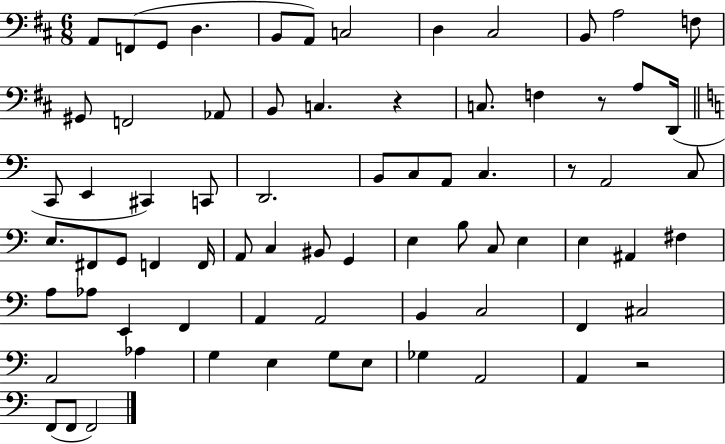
X:1
T:
M:6/8
L:1/8
K:D clef=bass
A,, (=F,, G,, D,3 | B,, A,,) =C,4 | D,2 C,4 | B,, A,4 =F, |
^G,, =F,,4 _A,, | B,, =C,3 z2 | =C,3/2 =F,2 z A, (D,,/2 ||
K:Am clef=bass
C,, E,,2 ^C,,2) =C,, | D,,6 | B,, C, A,, C,3 | z A,,4 C, |
E,3/2 ^F,, G,, =F,,2 =F,,/2 | A,, C,2 ^B,, G,,2 | E,2 B, C, E,2 | E,2 ^A,,2 ^F,2 |
A, _A, E,,2 F,,2 | A,,2 A,,4 | B,,2 C,4 | F,,2 ^C,4 |
A,,4 _A,2 | G,2 E,2 G, E, | _G,2 A,,4 | A,,2 z4 |
(F,, F,, F,,4) |]